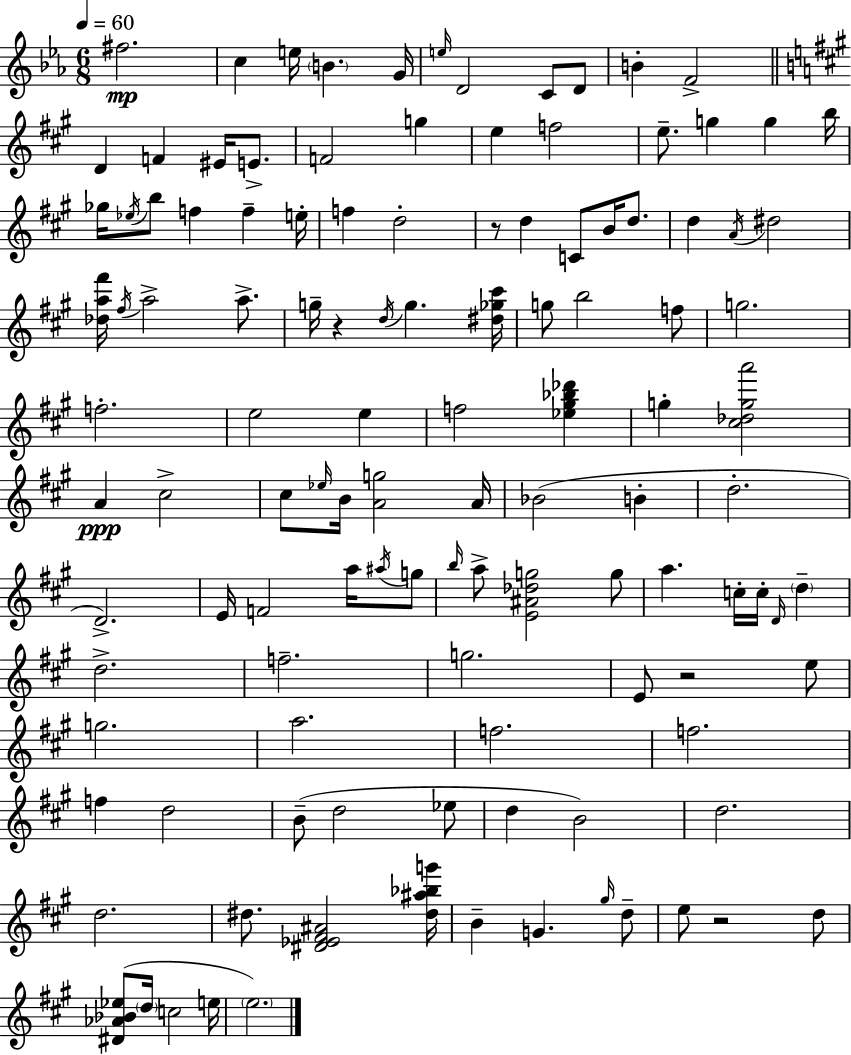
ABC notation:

X:1
T:
M:6/8
L:1/8
Q:1/4=60
K:Eb
!mp!^f6 | c2 =e/2 =B3 G/2 | {=e/2} D4 C D | .=B2 !accent!F4 ||
K:A
D2 =F2 ^E/2 !accent!=E3/2 | =F4 =g2 | e2 =f4 | !tenuto!e3/2 =g2 =g2 b/2 |
_g/2 {/_e/2} b =f2 !tenuto!=f2 .=e/2 | =f2 .d4 | z d2 =C B/2 d3/2 | d2 {/A/2} ^d4 |
[_daf']/2 {/f/2} !accent!a4 !accent!a3/2 | !tenuto!=g/2 z2 {/d/2} =g3 [^d_gc']/2 | =g b4 =f | =g6 |
.=f6 | e4 e2 | =f4 [_eg_b_d']2 | .=g2 [c_d=ga']4 |
!ppp!A2 !accent!c4 | c {_e/2} B/2 [A=g]4 A/2 | (_B4 .=B2 | .d6 |
!accent!D6) | E/2 =F4 a/2 {/^a/2} =g | {b/2} !accent!a [E^A_d=g]4 =g | a3 .=c/2 .=c/2 {D/2} !tenuto!d2 |
!accent!d6 | !tenuto!=f6 | =g6 | E z4 e |
=g6 | a6 | =f6 | =f6 |
=f2 d4 | (!tenuto!B d4 _e | d2 B4) | d6 |
d6 | ^d3/2 [^D_EF^A]4 [^d^a_b=g']/2 | !tenuto!B2 =G3 {^g/2} !tenuto!d | e z4 d |
([^D_A_B_e] =d/2 =c4 =e/2 | e6) |]